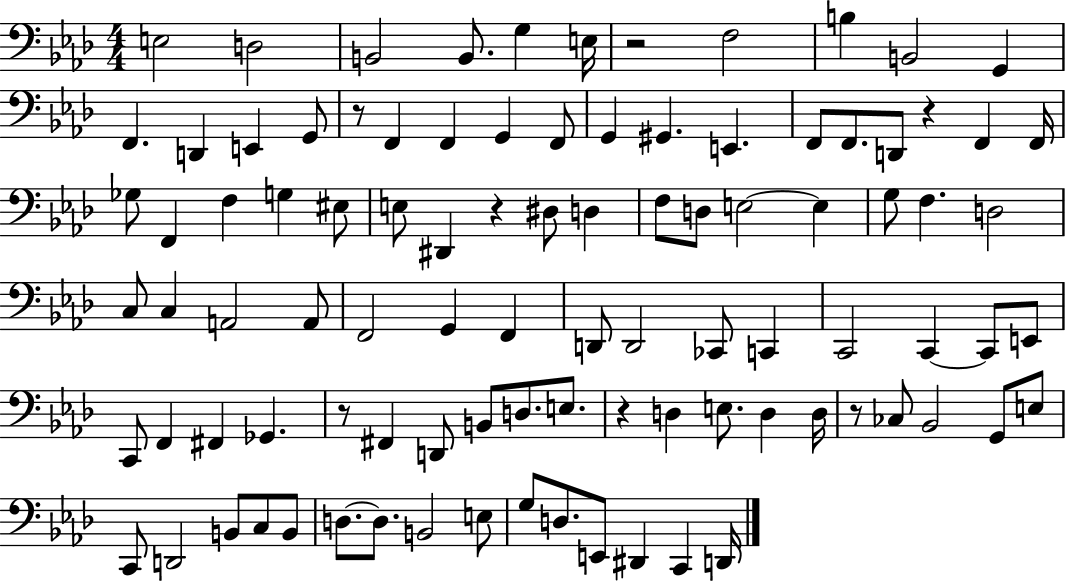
X:1
T:
M:4/4
L:1/8
K:Ab clef=bass
=E,4 =D,4 | =B,,4 =B,,3/2 G,2 =E,/2 | z4 F,4 | =B,2 =B,,4 G,,2 |
F,,3 =D,,2 =E,,2 G,, | z F,,2 F,,2 G,,2 F,, | G,,2 ^G,,3 =E,,3 | F,, F,,3/2 =D,, z2 F,,2 F,,/2 |
_G, F,,2 F,2 =G,2 ^E, | =E, ^D,,2 z2 ^D, =D,2 | F, =D, =E,4- =E,2 | G, F,3 =D,4 |
C, C,2 =A,,4 =A,, | F,,4 G,,2 F,,2 | =D,, =D,,4 _C,, =C,,2 | C,,4 C,,2- C,, =E,, |
C,, F,,2 ^F,,2 _G,,3 | z ^F,,2 =D,, =B,, =D,3/2 =E,3/2 | z2 =D,2 =E,3/2 =D,2 =D,/2 | z _C, B,,4 G,, =E, |
C,, =D,,4 =B,, C, =B,, | =D,3/2- =D,3/2 =B,,4 =E, | G, =D,3/2 =E,, ^D,,2 C,,2 =D,,/2 |]